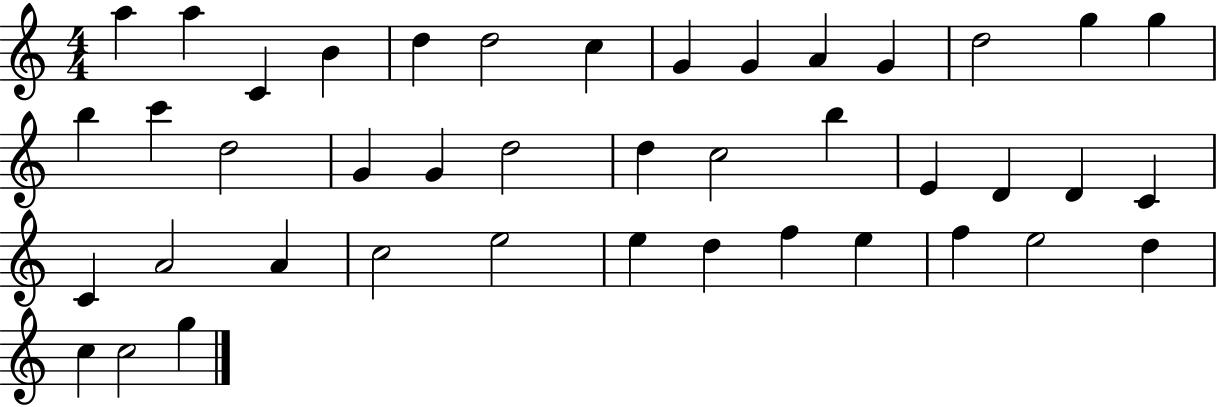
{
  \clef treble
  \numericTimeSignature
  \time 4/4
  \key c \major
  a''4 a''4 c'4 b'4 | d''4 d''2 c''4 | g'4 g'4 a'4 g'4 | d''2 g''4 g''4 | \break b''4 c'''4 d''2 | g'4 g'4 d''2 | d''4 c''2 b''4 | e'4 d'4 d'4 c'4 | \break c'4 a'2 a'4 | c''2 e''2 | e''4 d''4 f''4 e''4 | f''4 e''2 d''4 | \break c''4 c''2 g''4 | \bar "|."
}